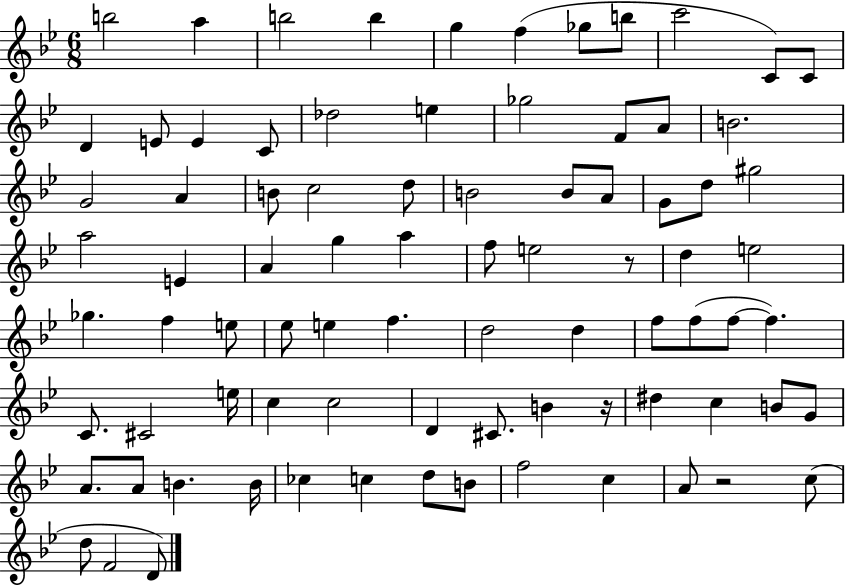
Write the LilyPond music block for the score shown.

{
  \clef treble
  \numericTimeSignature
  \time 6/8
  \key bes \major
  b''2 a''4 | b''2 b''4 | g''4 f''4( ges''8 b''8 | c'''2 c'8) c'8 | \break d'4 e'8 e'4 c'8 | des''2 e''4 | ges''2 f'8 a'8 | b'2. | \break g'2 a'4 | b'8 c''2 d''8 | b'2 b'8 a'8 | g'8 d''8 gis''2 | \break a''2 e'4 | a'4 g''4 a''4 | f''8 e''2 r8 | d''4 e''2 | \break ges''4. f''4 e''8 | ees''8 e''4 f''4. | d''2 d''4 | f''8 f''8( f''8~ f''4.) | \break c'8. cis'2 e''16 | c''4 c''2 | d'4 cis'8. b'4 r16 | dis''4 c''4 b'8 g'8 | \break a'8. a'8 b'4. b'16 | ces''4 c''4 d''8 b'8 | f''2 c''4 | a'8 r2 c''8( | \break d''8 f'2 d'8) | \bar "|."
}